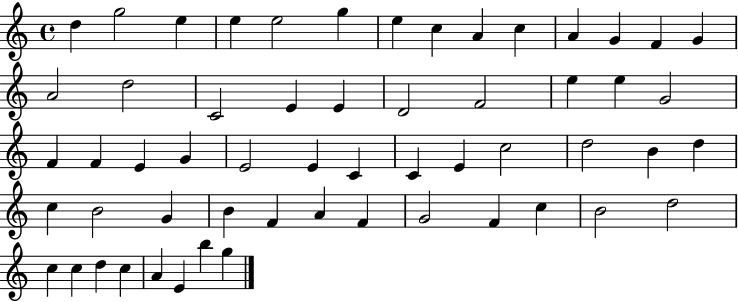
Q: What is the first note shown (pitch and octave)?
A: D5